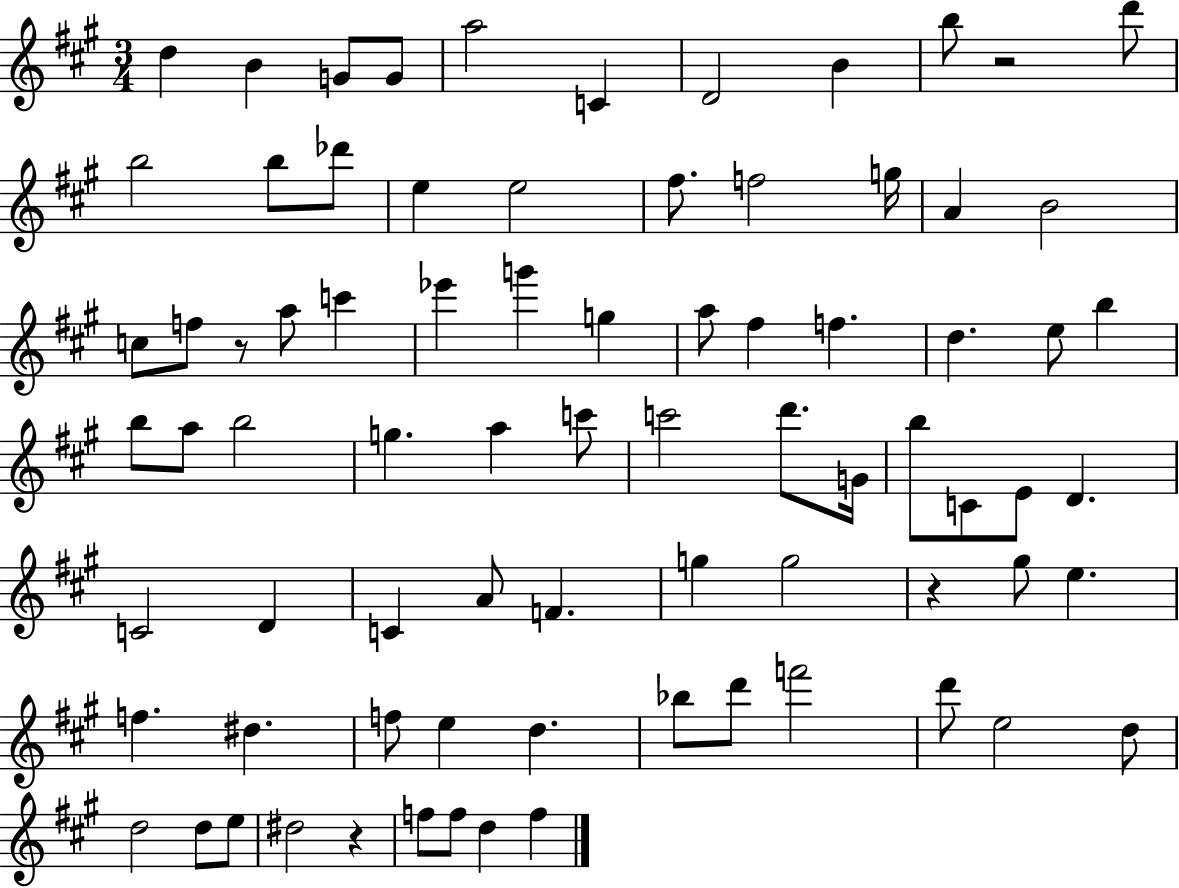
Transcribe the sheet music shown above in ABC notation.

X:1
T:
M:3/4
L:1/8
K:A
d2 B2 =G =G | a4 =C2 | D4 B2 | b z4 d' |
b4 b _d' | e2 e4 | f3/2 =f4 =g/2 | A2 B4 |
=c =f z a =c'2 | _e'2 =g'2 =g2 | a f2 =f3 | d3 e b2 |
b a b4 | =g3 a2 =c' | =c'4 d'3/2 =G/2 | b =C E D3 |
=C4 D2 | =C2 A =F3 | =g2 =g4 | z2 g e3 |
=f3 ^d3 | =f e2 d3 | _b d' =f'4 | d' e4 d |
d4 d e | ^d4 z2 | =f =f d2 =f2 |]